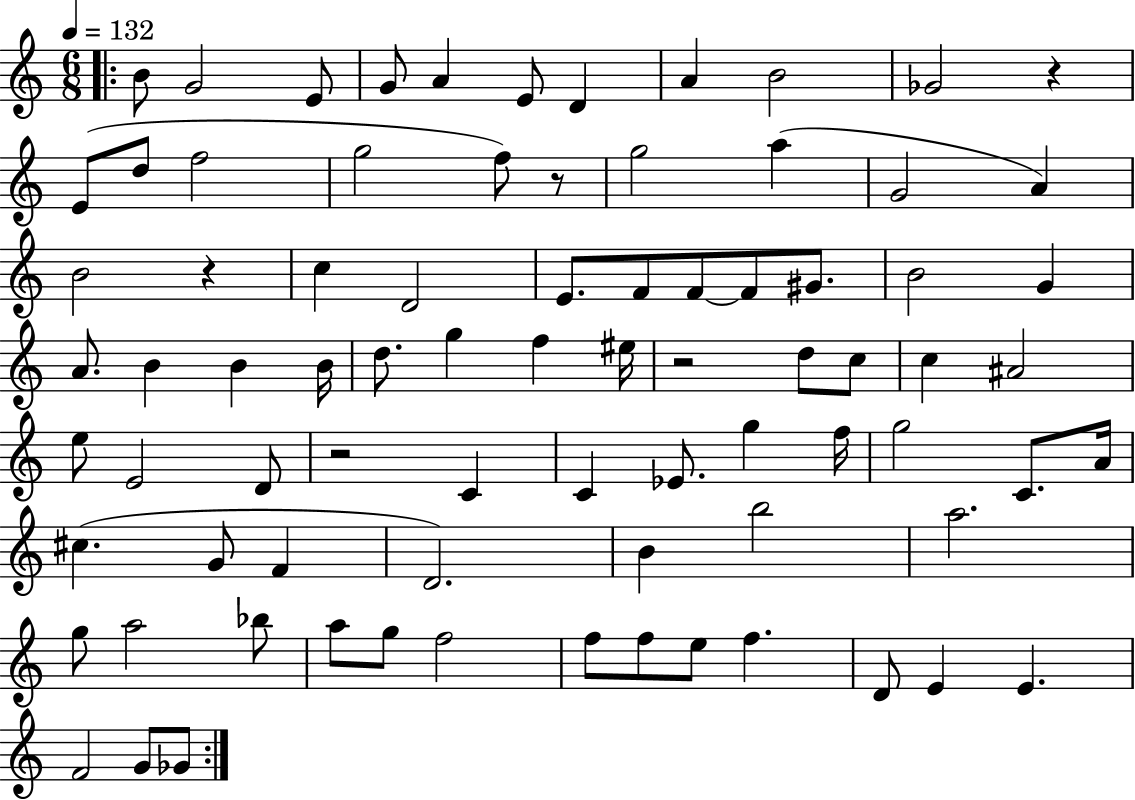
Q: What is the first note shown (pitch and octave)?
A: B4